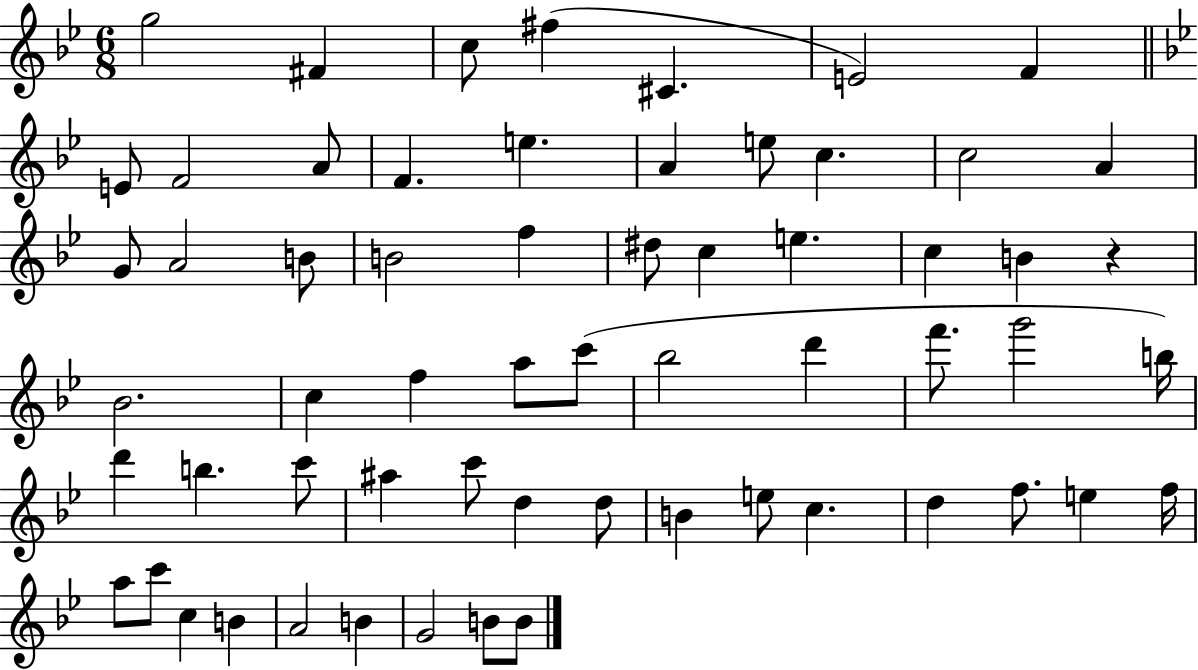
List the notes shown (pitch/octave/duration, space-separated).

G5/h F#4/q C5/e F#5/q C#4/q. E4/h F4/q E4/e F4/h A4/e F4/q. E5/q. A4/q E5/e C5/q. C5/h A4/q G4/e A4/h B4/e B4/h F5/q D#5/e C5/q E5/q. C5/q B4/q R/q Bb4/h. C5/q F5/q A5/e C6/e Bb5/h D6/q F6/e. G6/h B5/s D6/q B5/q. C6/e A#5/q C6/e D5/q D5/e B4/q E5/e C5/q. D5/q F5/e. E5/q F5/s A5/e C6/e C5/q B4/q A4/h B4/q G4/h B4/e B4/e